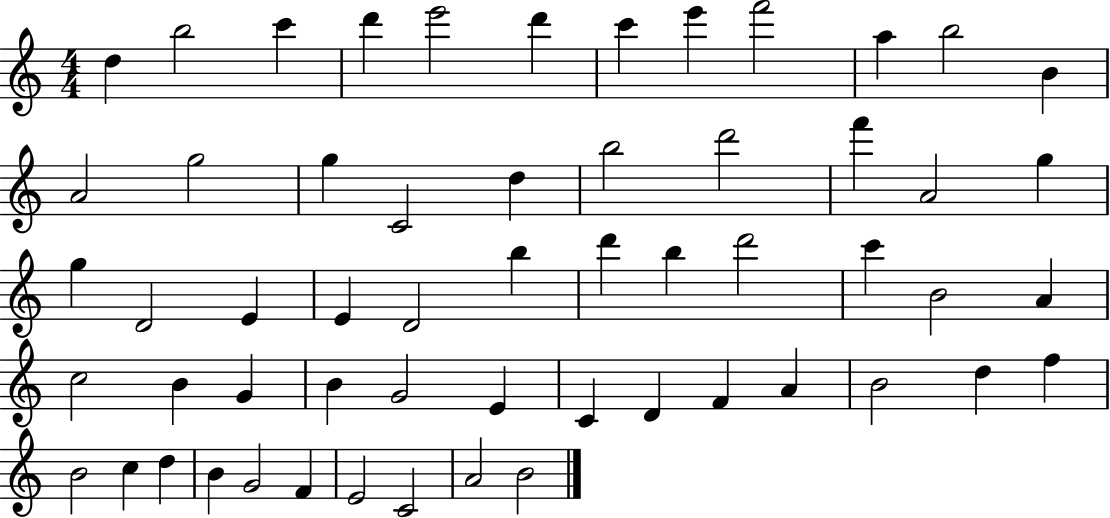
{
  \clef treble
  \numericTimeSignature
  \time 4/4
  \key c \major
  d''4 b''2 c'''4 | d'''4 e'''2 d'''4 | c'''4 e'''4 f'''2 | a''4 b''2 b'4 | \break a'2 g''2 | g''4 c'2 d''4 | b''2 d'''2 | f'''4 a'2 g''4 | \break g''4 d'2 e'4 | e'4 d'2 b''4 | d'''4 b''4 d'''2 | c'''4 b'2 a'4 | \break c''2 b'4 g'4 | b'4 g'2 e'4 | c'4 d'4 f'4 a'4 | b'2 d''4 f''4 | \break b'2 c''4 d''4 | b'4 g'2 f'4 | e'2 c'2 | a'2 b'2 | \break \bar "|."
}